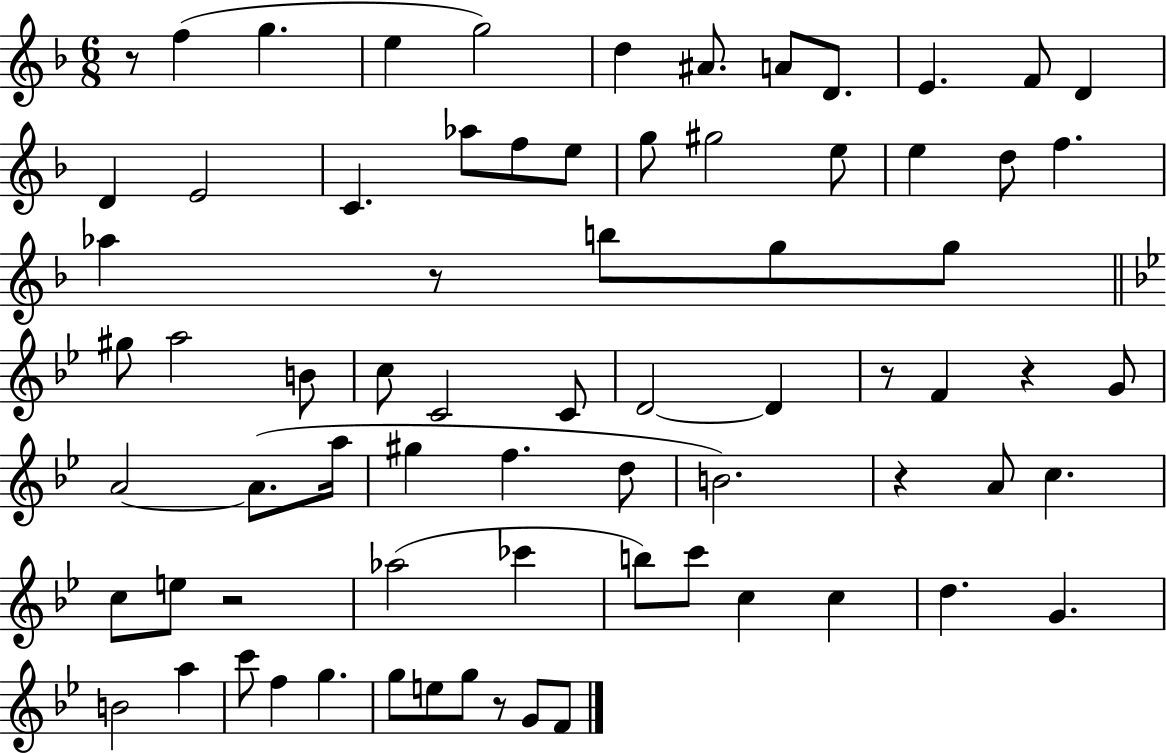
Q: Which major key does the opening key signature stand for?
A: F major